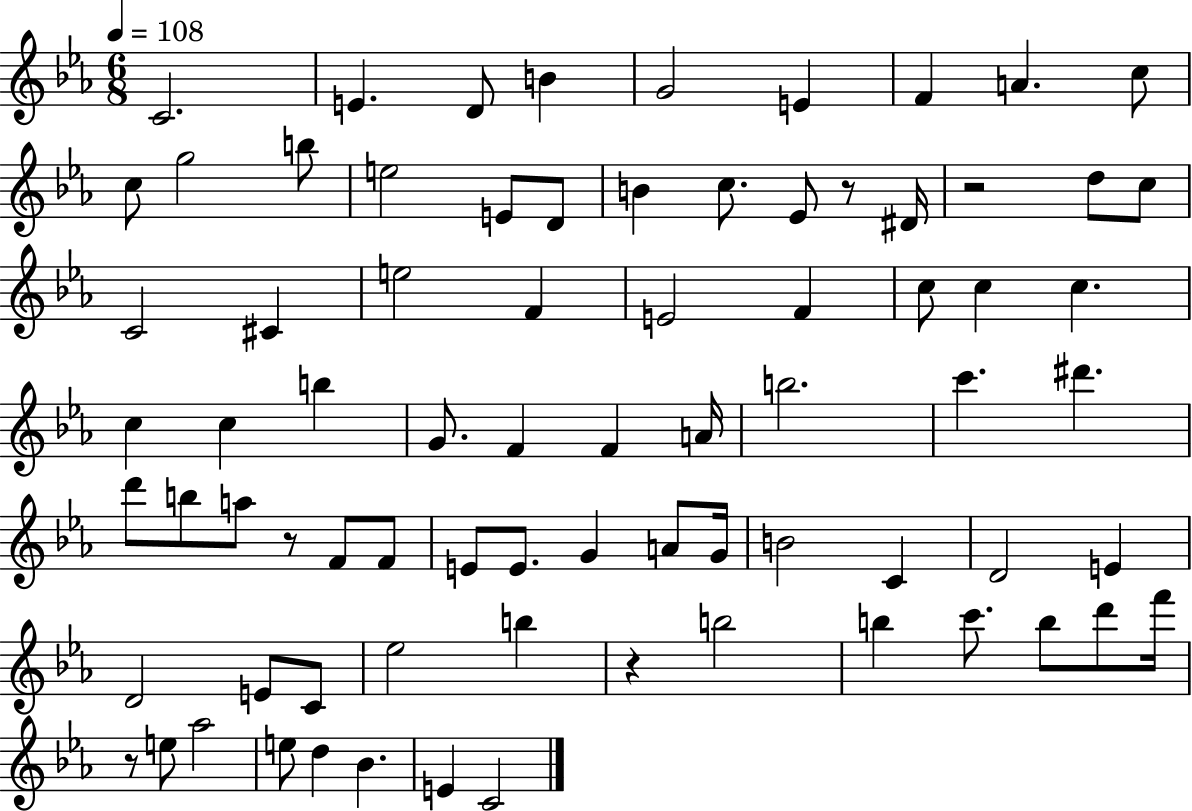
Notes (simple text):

C4/h. E4/q. D4/e B4/q G4/h E4/q F4/q A4/q. C5/e C5/e G5/h B5/e E5/h E4/e D4/e B4/q C5/e. Eb4/e R/e D#4/s R/h D5/e C5/e C4/h C#4/q E5/h F4/q E4/h F4/q C5/e C5/q C5/q. C5/q C5/q B5/q G4/e. F4/q F4/q A4/s B5/h. C6/q. D#6/q. D6/e B5/e A5/e R/e F4/e F4/e E4/e E4/e. G4/q A4/e G4/s B4/h C4/q D4/h E4/q D4/h E4/e C4/e Eb5/h B5/q R/q B5/h B5/q C6/e. B5/e D6/e F6/s R/e E5/e Ab5/h E5/e D5/q Bb4/q. E4/q C4/h